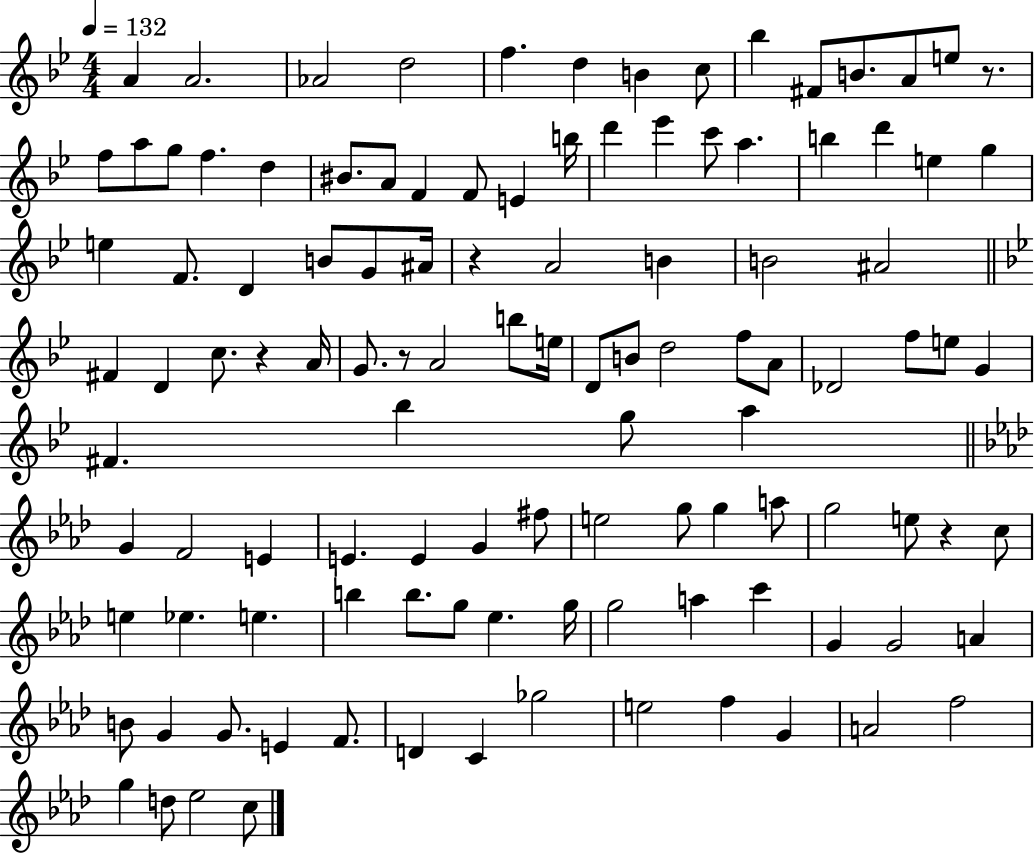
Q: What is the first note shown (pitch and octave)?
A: A4